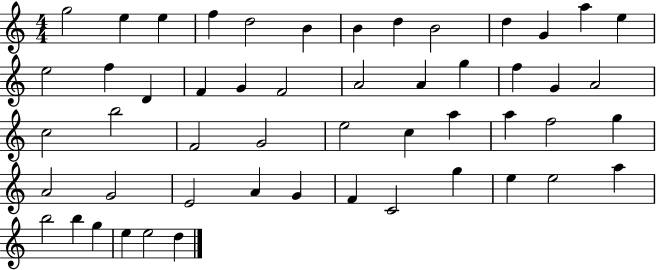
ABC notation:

X:1
T:
M:4/4
L:1/8
K:C
g4 e2 e2 | f2 d4 B2 | B2 d2 B4 | d2 G2 a2 e2 |
e4 f2 D2 | F2 G2 F4 | A4 A2 g2 | f2 G2 A4 |
c4 b4 | F4 G4 | e4 c2 a2 | a2 f4 g2 |
A4 G4 | E4 A2 G2 | F2 C4 g2 | e2 e4 a2 |
b4 b2 g2 | e2 e4 d2 |]